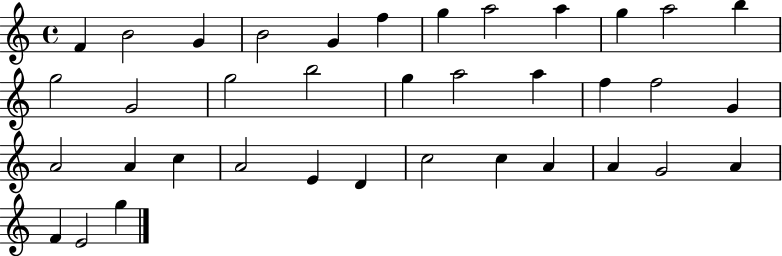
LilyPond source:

{
  \clef treble
  \time 4/4
  \defaultTimeSignature
  \key c \major
  f'4 b'2 g'4 | b'2 g'4 f''4 | g''4 a''2 a''4 | g''4 a''2 b''4 | \break g''2 g'2 | g''2 b''2 | g''4 a''2 a''4 | f''4 f''2 g'4 | \break a'2 a'4 c''4 | a'2 e'4 d'4 | c''2 c''4 a'4 | a'4 g'2 a'4 | \break f'4 e'2 g''4 | \bar "|."
}